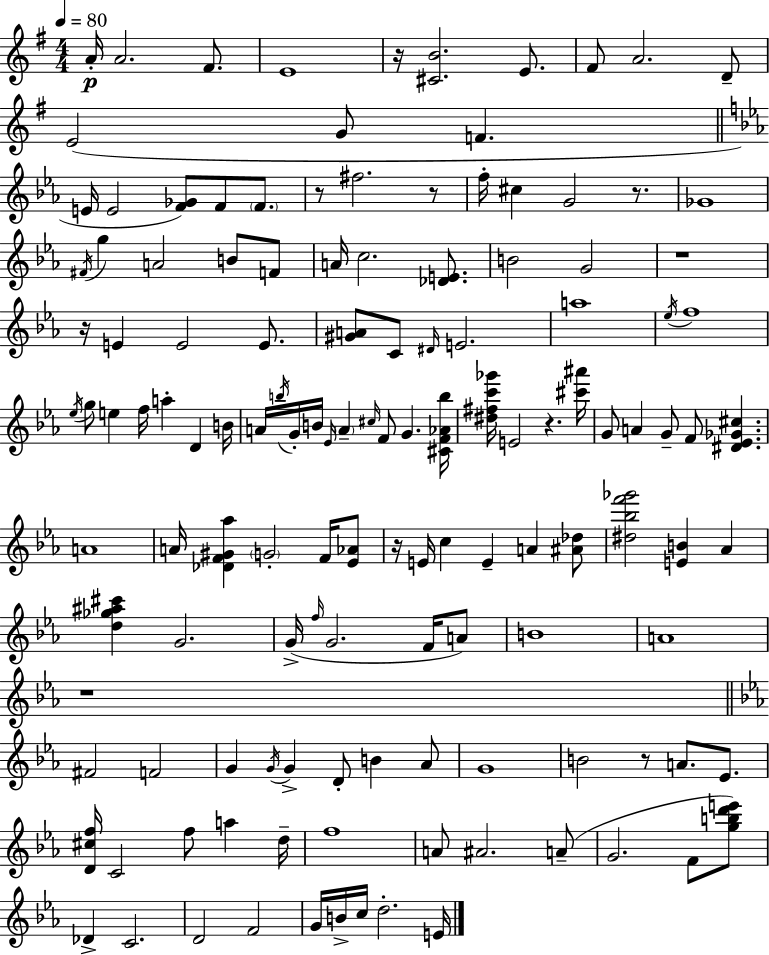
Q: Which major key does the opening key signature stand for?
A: G major